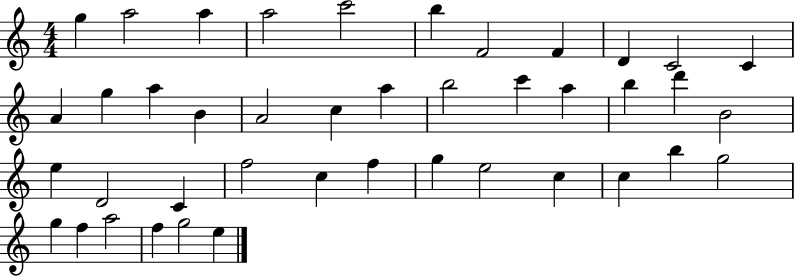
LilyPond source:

{
  \clef treble
  \numericTimeSignature
  \time 4/4
  \key c \major
  g''4 a''2 a''4 | a''2 c'''2 | b''4 f'2 f'4 | d'4 c'2 c'4 | \break a'4 g''4 a''4 b'4 | a'2 c''4 a''4 | b''2 c'''4 a''4 | b''4 d'''4 b'2 | \break e''4 d'2 c'4 | f''2 c''4 f''4 | g''4 e''2 c''4 | c''4 b''4 g''2 | \break g''4 f''4 a''2 | f''4 g''2 e''4 | \bar "|."
}